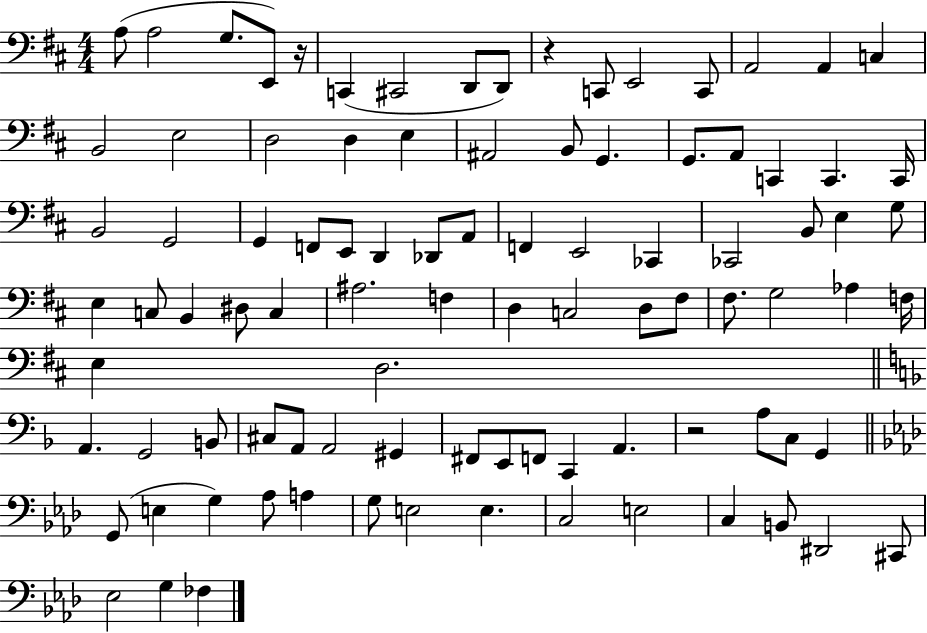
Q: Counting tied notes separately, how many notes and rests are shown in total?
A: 94